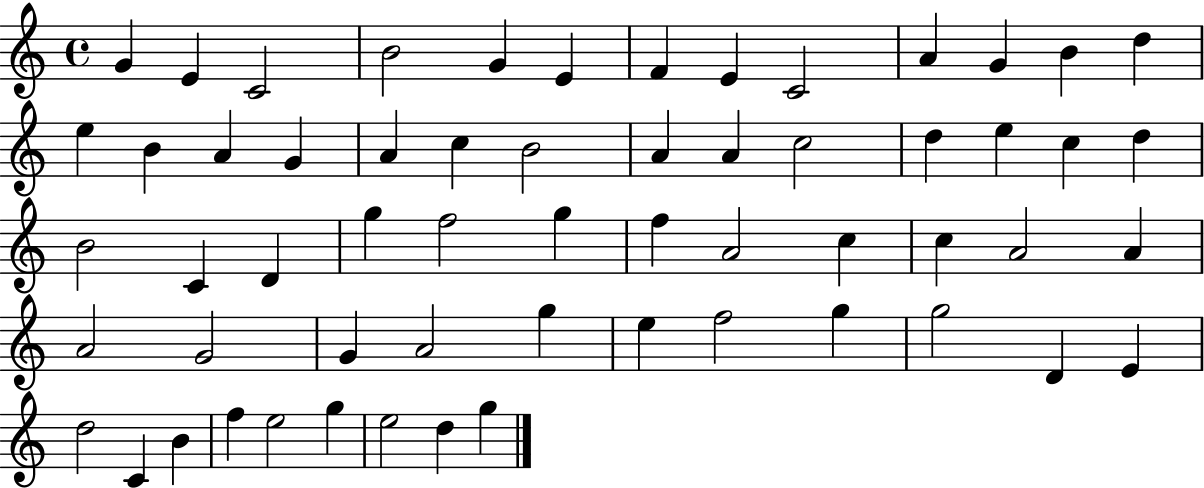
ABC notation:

X:1
T:
M:C
L:1/8
K:C
G2 E2 C4 | B4 G2 E2 | F2 E2 C4 | A2 G2 B2 d2 |
e2 B2 A2 G2 | A2 c2 B4 | A2 A2 c4 | d2 e2 c2 d2 |
B4 C2 D2 | g2 f4 g2 | f2 A4 c2 | c2 A4 A2 |
A4 G4 | G2 A4 g2 | e2 f4 g2 | g4 D2 E2 |
d4 C2 B2 | f2 e4 g2 | e4 d2 g2 |]